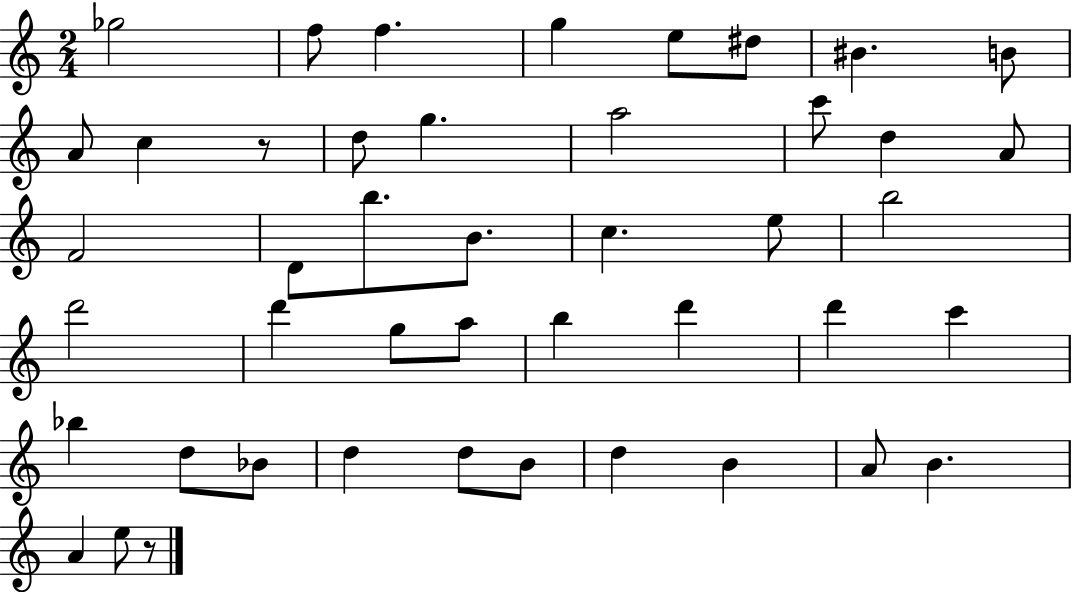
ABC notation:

X:1
T:
M:2/4
L:1/8
K:C
_g4 | f f3 | g2 e ^d | ^B3 =B |
A c2 z | d g3 | a4 | c' d2 A |
F4 | D b3/2 B3/2 | c3 e | b4 |
d'4 | d'2 g a | b2 d'2 | d'2 c'2 |
_b2 d _B | d2 d B | d2 B2 | A B3 |
A2 e z |]